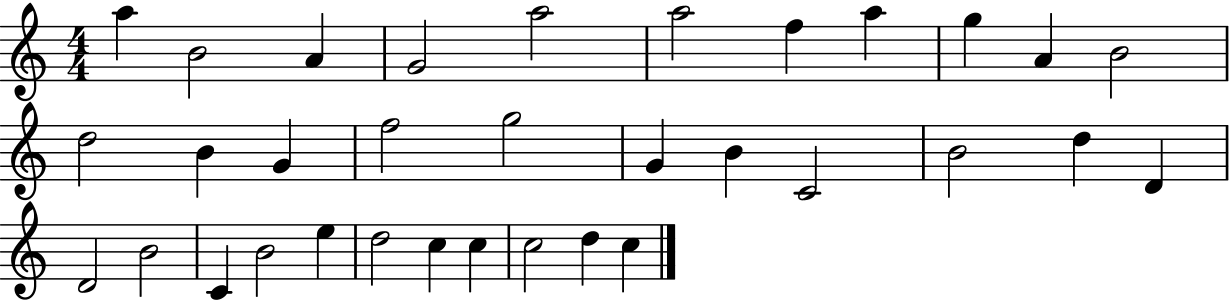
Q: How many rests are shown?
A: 0